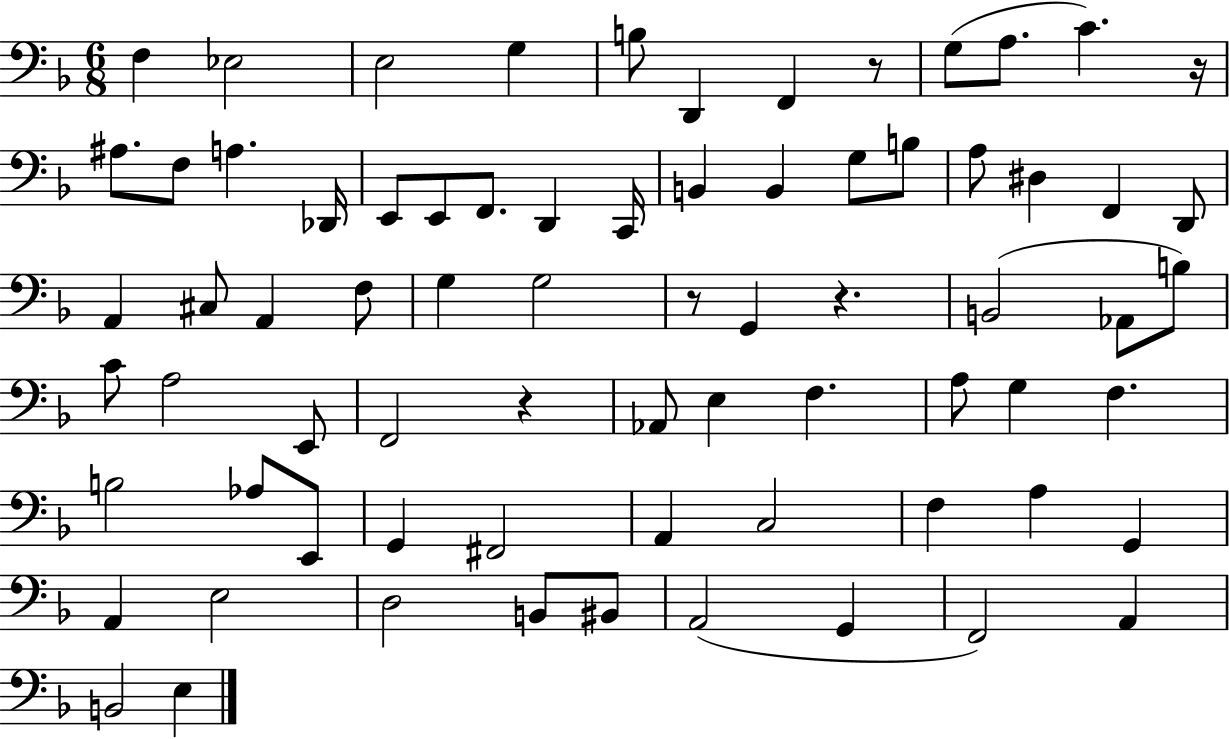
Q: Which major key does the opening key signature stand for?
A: F major